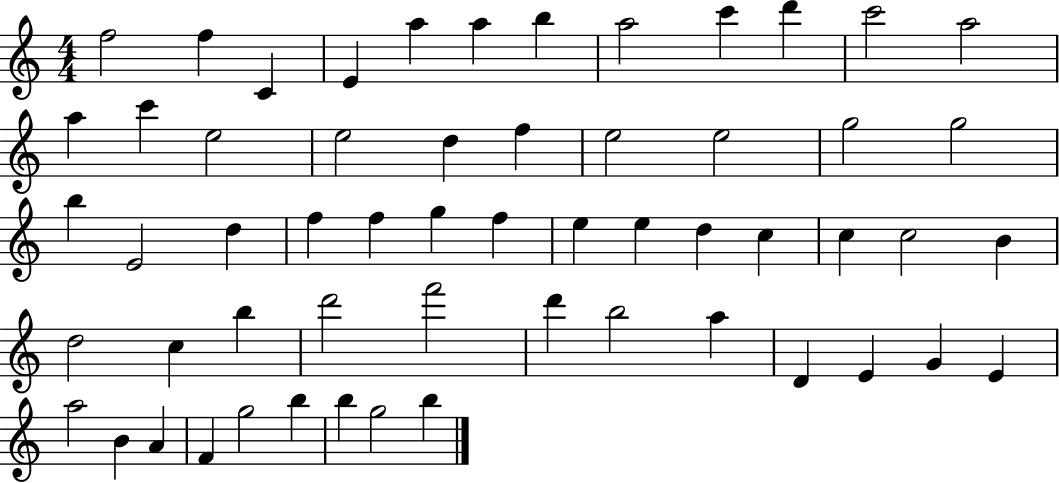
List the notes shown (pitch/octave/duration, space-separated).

F5/h F5/q C4/q E4/q A5/q A5/q B5/q A5/h C6/q D6/q C6/h A5/h A5/q C6/q E5/h E5/h D5/q F5/q E5/h E5/h G5/h G5/h B5/q E4/h D5/q F5/q F5/q G5/q F5/q E5/q E5/q D5/q C5/q C5/q C5/h B4/q D5/h C5/q B5/q D6/h F6/h D6/q B5/h A5/q D4/q E4/q G4/q E4/q A5/h B4/q A4/q F4/q G5/h B5/q B5/q G5/h B5/q